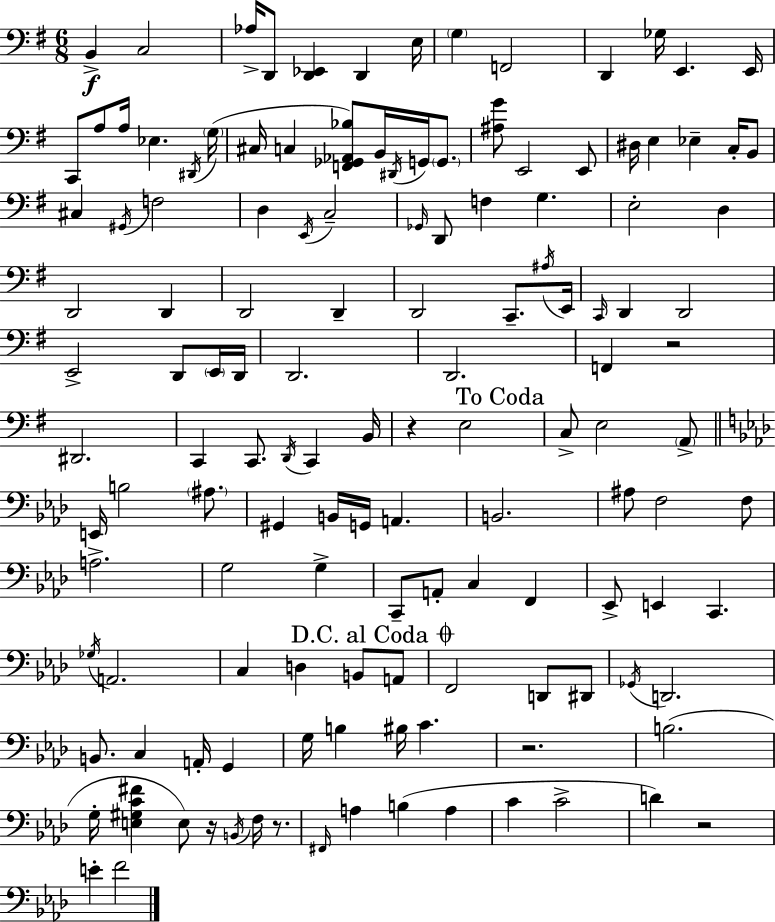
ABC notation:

X:1
T:
M:6/8
L:1/8
K:G clef=bass
!f!!accent!B,,2 C,4 | !accent!_A,/2 D,, [D,,_E,,]2 D,,2 =E,/2 | G,2 =F,,4 | D,,2 _G,/2 E,,3 E,,/2 |
C,, A, A,/2 _E,3 {/^D,,/2} (G,/2 | ^C,/2 =C,2 [=F,,_G,,_A,,_B,]) =B,,/2 {/^D,,/2} =G,,/2 =G,,3/2 | [^A,G] E,,4 E,, | ^D,/2 E,2 !tenuto!_E,2 .C,/2 B,, |
^C,2 {/^G,,/2} =F,4 | D,2 {/E,,/2} !tenuto!C,4 | {_G,,/2} D,, =F,2 =G,3 | .E,4 D,2 |
D,,4 D,,2 | D,,4 !tenuto!D,,2 | D,,4 !tenuto!C,,3/2 {/^A,/2} E,,/2 | {C,,/2} D,,2 D,,4 |
!accent!E,,4 D,, E,,/2 D,,/2 | D,,6 | D,,6 | =F,,2 z4 |
^D,,6 | C,,2 C,,3/2 {/D,,/2} C,,2 B,,/2 | z2 E,4 "^To Coda"| !accent!C, E,4 !accent!A,, ||
K:Ab clef=bass
=E,,/2 =B,4 ^A,3/2 | ^G,,2 =B,,/2 =G,,/2 =A,,3 | =B,,6 | ^A, F,4 F, |
!accent!=A,6 | G,4 !accent!G,2 | !tenuto!C,, .=A,, C,2 F,,2 | !accent!E,, =E,,2 C,,3 |
{/_G,/2} =A,,6 | C,2 =D,2 =B,, =A,, "^D.C. al Coda"| !coda!F,,4 =D,, ^D,, | {/_G,,/2} =D,,6 |
=B,,3/2 C,2 .=A,,/2 G,,2 | G,/2 =B,2 ^B,/2 C3 | z6 | (=B,6 |
.G,/2 [=E,^G,C^F]2 =E,) z/2 {/=B,,/2} =F,/2 z3/2 | {^F,,/2} =A,2 (=B,2 =A,2 | C2 !accent!C4 | =D2) z4 |
.=E2 F4 |]